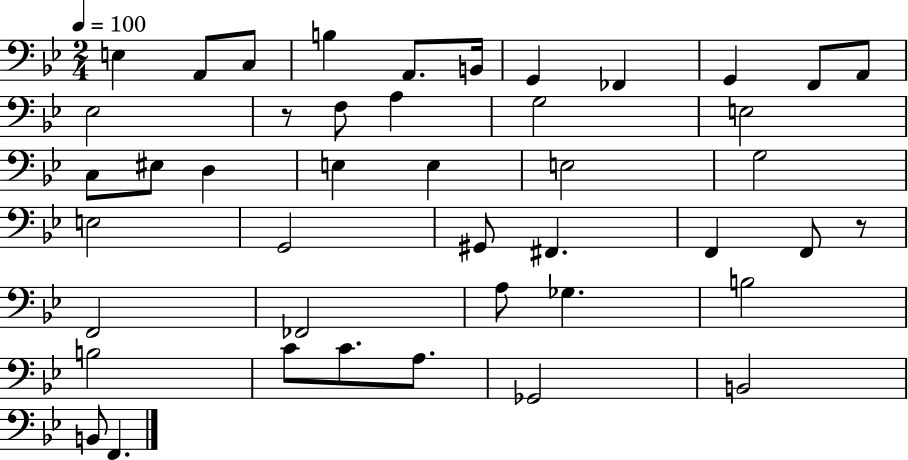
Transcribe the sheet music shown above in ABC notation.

X:1
T:
M:2/4
L:1/8
Q:1/4=100
K:Bb clef=bass
=E,2 A,, C, | =B,2 A,,3/2 =B,,/2 | G,,2 _F,,2 | G,,2 F,, A,, |
E,4 | z F, A,2 | G,4 | =E,4 |
C, ^E, D,2 | =E,2 =E,2 | =E,4 | G,4 |
=E,4 | G,,4 | ^G,, ^F,,3 | F,,2 F,, z |
F,,4 | _F,,4 | A, _G,3 | =B,4 |
=B,4 | C C3/2 A,3/2 | _G,,4 | =B,,4 |
=B,, F,,3 |]